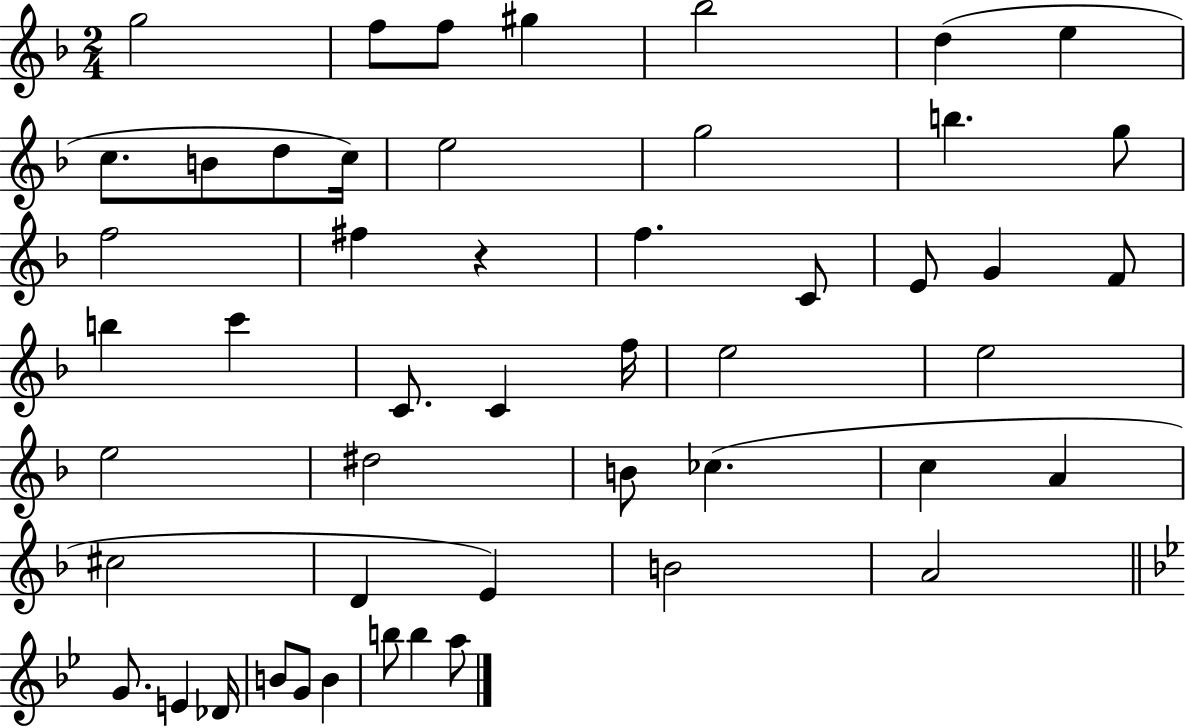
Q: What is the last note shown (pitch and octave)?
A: A5